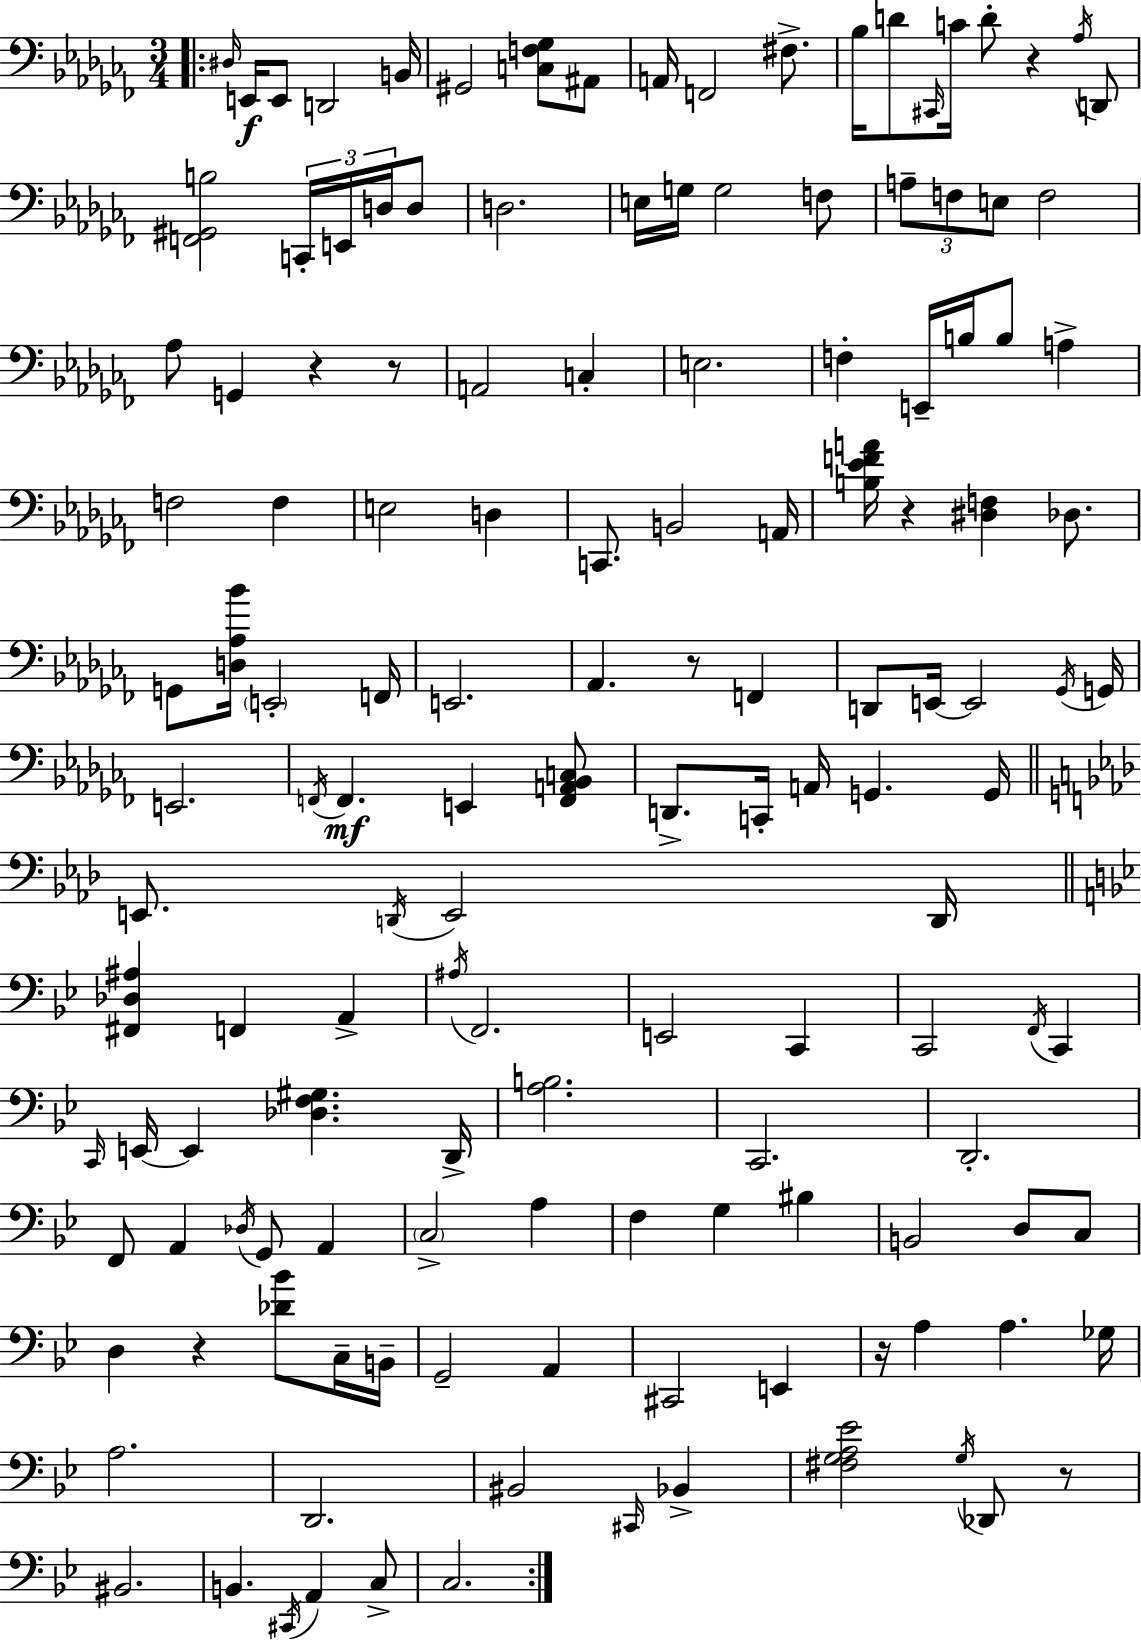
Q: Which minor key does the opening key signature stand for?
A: Ab minor